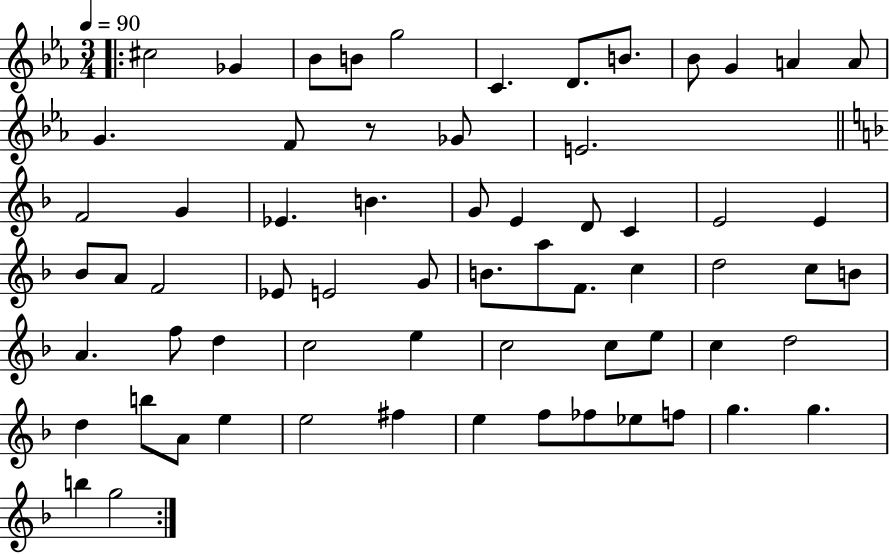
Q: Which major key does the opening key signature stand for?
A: Eb major